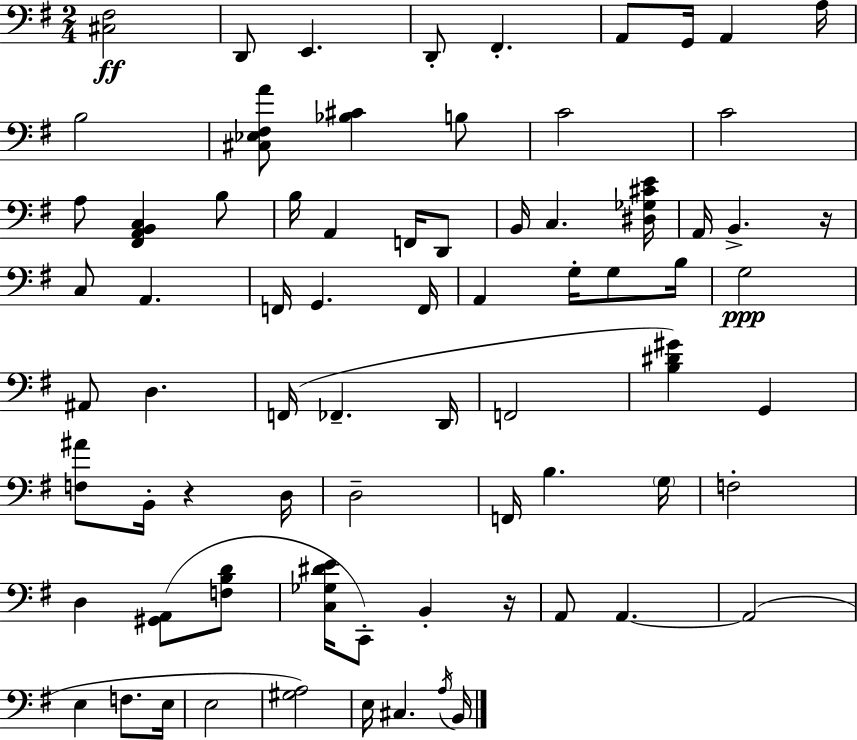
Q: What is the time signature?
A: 2/4